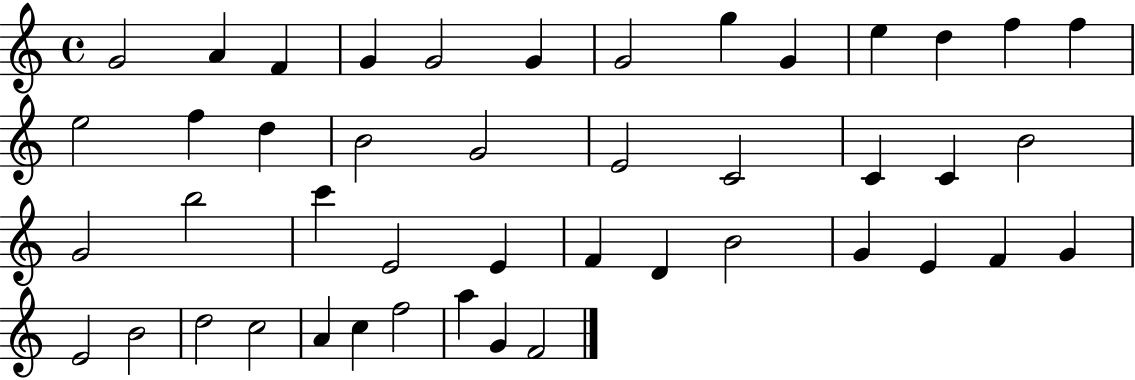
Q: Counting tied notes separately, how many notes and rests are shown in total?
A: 45